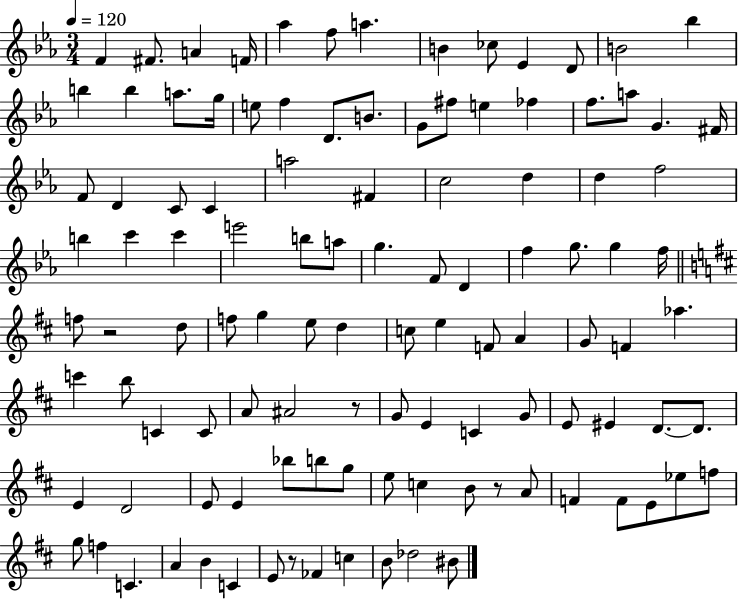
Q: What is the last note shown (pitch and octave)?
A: B#4